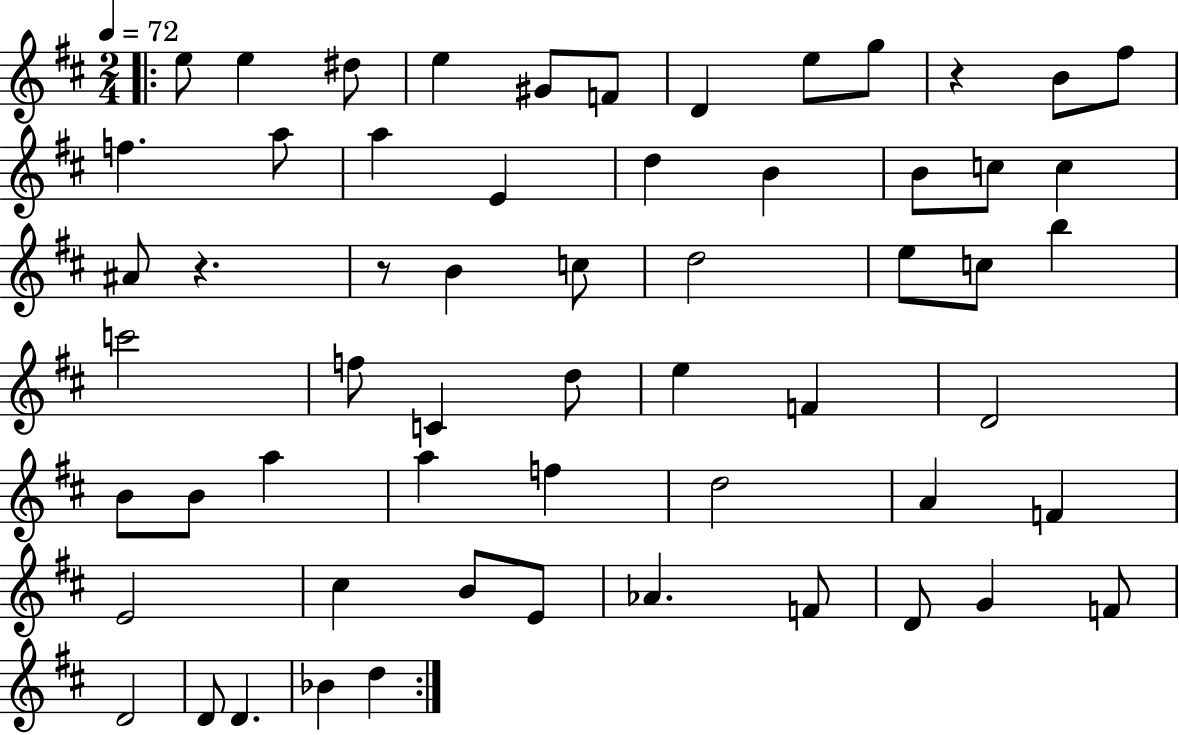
{
  \clef treble
  \numericTimeSignature
  \time 2/4
  \key d \major
  \tempo 4 = 72
  \repeat volta 2 { \bar ".|:" e''8 e''4 dis''8 | e''4 gis'8 f'8 | d'4 e''8 g''8 | r4 b'8 fis''8 | \break f''4. a''8 | a''4 e'4 | d''4 b'4 | b'8 c''8 c''4 | \break ais'8 r4. | r8 b'4 c''8 | d''2 | e''8 c''8 b''4 | \break c'''2 | f''8 c'4 d''8 | e''4 f'4 | d'2 | \break b'8 b'8 a''4 | a''4 f''4 | d''2 | a'4 f'4 | \break e'2 | cis''4 b'8 e'8 | aes'4. f'8 | d'8 g'4 f'8 | \break d'2 | d'8 d'4. | bes'4 d''4 | }
}